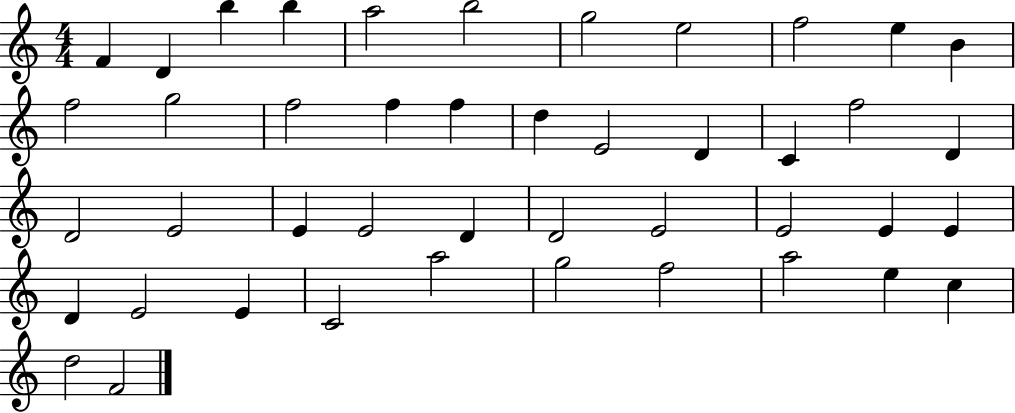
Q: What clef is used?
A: treble